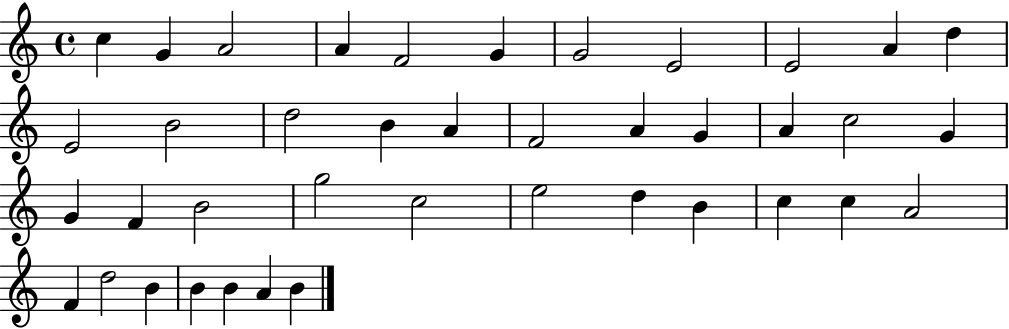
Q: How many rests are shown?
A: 0